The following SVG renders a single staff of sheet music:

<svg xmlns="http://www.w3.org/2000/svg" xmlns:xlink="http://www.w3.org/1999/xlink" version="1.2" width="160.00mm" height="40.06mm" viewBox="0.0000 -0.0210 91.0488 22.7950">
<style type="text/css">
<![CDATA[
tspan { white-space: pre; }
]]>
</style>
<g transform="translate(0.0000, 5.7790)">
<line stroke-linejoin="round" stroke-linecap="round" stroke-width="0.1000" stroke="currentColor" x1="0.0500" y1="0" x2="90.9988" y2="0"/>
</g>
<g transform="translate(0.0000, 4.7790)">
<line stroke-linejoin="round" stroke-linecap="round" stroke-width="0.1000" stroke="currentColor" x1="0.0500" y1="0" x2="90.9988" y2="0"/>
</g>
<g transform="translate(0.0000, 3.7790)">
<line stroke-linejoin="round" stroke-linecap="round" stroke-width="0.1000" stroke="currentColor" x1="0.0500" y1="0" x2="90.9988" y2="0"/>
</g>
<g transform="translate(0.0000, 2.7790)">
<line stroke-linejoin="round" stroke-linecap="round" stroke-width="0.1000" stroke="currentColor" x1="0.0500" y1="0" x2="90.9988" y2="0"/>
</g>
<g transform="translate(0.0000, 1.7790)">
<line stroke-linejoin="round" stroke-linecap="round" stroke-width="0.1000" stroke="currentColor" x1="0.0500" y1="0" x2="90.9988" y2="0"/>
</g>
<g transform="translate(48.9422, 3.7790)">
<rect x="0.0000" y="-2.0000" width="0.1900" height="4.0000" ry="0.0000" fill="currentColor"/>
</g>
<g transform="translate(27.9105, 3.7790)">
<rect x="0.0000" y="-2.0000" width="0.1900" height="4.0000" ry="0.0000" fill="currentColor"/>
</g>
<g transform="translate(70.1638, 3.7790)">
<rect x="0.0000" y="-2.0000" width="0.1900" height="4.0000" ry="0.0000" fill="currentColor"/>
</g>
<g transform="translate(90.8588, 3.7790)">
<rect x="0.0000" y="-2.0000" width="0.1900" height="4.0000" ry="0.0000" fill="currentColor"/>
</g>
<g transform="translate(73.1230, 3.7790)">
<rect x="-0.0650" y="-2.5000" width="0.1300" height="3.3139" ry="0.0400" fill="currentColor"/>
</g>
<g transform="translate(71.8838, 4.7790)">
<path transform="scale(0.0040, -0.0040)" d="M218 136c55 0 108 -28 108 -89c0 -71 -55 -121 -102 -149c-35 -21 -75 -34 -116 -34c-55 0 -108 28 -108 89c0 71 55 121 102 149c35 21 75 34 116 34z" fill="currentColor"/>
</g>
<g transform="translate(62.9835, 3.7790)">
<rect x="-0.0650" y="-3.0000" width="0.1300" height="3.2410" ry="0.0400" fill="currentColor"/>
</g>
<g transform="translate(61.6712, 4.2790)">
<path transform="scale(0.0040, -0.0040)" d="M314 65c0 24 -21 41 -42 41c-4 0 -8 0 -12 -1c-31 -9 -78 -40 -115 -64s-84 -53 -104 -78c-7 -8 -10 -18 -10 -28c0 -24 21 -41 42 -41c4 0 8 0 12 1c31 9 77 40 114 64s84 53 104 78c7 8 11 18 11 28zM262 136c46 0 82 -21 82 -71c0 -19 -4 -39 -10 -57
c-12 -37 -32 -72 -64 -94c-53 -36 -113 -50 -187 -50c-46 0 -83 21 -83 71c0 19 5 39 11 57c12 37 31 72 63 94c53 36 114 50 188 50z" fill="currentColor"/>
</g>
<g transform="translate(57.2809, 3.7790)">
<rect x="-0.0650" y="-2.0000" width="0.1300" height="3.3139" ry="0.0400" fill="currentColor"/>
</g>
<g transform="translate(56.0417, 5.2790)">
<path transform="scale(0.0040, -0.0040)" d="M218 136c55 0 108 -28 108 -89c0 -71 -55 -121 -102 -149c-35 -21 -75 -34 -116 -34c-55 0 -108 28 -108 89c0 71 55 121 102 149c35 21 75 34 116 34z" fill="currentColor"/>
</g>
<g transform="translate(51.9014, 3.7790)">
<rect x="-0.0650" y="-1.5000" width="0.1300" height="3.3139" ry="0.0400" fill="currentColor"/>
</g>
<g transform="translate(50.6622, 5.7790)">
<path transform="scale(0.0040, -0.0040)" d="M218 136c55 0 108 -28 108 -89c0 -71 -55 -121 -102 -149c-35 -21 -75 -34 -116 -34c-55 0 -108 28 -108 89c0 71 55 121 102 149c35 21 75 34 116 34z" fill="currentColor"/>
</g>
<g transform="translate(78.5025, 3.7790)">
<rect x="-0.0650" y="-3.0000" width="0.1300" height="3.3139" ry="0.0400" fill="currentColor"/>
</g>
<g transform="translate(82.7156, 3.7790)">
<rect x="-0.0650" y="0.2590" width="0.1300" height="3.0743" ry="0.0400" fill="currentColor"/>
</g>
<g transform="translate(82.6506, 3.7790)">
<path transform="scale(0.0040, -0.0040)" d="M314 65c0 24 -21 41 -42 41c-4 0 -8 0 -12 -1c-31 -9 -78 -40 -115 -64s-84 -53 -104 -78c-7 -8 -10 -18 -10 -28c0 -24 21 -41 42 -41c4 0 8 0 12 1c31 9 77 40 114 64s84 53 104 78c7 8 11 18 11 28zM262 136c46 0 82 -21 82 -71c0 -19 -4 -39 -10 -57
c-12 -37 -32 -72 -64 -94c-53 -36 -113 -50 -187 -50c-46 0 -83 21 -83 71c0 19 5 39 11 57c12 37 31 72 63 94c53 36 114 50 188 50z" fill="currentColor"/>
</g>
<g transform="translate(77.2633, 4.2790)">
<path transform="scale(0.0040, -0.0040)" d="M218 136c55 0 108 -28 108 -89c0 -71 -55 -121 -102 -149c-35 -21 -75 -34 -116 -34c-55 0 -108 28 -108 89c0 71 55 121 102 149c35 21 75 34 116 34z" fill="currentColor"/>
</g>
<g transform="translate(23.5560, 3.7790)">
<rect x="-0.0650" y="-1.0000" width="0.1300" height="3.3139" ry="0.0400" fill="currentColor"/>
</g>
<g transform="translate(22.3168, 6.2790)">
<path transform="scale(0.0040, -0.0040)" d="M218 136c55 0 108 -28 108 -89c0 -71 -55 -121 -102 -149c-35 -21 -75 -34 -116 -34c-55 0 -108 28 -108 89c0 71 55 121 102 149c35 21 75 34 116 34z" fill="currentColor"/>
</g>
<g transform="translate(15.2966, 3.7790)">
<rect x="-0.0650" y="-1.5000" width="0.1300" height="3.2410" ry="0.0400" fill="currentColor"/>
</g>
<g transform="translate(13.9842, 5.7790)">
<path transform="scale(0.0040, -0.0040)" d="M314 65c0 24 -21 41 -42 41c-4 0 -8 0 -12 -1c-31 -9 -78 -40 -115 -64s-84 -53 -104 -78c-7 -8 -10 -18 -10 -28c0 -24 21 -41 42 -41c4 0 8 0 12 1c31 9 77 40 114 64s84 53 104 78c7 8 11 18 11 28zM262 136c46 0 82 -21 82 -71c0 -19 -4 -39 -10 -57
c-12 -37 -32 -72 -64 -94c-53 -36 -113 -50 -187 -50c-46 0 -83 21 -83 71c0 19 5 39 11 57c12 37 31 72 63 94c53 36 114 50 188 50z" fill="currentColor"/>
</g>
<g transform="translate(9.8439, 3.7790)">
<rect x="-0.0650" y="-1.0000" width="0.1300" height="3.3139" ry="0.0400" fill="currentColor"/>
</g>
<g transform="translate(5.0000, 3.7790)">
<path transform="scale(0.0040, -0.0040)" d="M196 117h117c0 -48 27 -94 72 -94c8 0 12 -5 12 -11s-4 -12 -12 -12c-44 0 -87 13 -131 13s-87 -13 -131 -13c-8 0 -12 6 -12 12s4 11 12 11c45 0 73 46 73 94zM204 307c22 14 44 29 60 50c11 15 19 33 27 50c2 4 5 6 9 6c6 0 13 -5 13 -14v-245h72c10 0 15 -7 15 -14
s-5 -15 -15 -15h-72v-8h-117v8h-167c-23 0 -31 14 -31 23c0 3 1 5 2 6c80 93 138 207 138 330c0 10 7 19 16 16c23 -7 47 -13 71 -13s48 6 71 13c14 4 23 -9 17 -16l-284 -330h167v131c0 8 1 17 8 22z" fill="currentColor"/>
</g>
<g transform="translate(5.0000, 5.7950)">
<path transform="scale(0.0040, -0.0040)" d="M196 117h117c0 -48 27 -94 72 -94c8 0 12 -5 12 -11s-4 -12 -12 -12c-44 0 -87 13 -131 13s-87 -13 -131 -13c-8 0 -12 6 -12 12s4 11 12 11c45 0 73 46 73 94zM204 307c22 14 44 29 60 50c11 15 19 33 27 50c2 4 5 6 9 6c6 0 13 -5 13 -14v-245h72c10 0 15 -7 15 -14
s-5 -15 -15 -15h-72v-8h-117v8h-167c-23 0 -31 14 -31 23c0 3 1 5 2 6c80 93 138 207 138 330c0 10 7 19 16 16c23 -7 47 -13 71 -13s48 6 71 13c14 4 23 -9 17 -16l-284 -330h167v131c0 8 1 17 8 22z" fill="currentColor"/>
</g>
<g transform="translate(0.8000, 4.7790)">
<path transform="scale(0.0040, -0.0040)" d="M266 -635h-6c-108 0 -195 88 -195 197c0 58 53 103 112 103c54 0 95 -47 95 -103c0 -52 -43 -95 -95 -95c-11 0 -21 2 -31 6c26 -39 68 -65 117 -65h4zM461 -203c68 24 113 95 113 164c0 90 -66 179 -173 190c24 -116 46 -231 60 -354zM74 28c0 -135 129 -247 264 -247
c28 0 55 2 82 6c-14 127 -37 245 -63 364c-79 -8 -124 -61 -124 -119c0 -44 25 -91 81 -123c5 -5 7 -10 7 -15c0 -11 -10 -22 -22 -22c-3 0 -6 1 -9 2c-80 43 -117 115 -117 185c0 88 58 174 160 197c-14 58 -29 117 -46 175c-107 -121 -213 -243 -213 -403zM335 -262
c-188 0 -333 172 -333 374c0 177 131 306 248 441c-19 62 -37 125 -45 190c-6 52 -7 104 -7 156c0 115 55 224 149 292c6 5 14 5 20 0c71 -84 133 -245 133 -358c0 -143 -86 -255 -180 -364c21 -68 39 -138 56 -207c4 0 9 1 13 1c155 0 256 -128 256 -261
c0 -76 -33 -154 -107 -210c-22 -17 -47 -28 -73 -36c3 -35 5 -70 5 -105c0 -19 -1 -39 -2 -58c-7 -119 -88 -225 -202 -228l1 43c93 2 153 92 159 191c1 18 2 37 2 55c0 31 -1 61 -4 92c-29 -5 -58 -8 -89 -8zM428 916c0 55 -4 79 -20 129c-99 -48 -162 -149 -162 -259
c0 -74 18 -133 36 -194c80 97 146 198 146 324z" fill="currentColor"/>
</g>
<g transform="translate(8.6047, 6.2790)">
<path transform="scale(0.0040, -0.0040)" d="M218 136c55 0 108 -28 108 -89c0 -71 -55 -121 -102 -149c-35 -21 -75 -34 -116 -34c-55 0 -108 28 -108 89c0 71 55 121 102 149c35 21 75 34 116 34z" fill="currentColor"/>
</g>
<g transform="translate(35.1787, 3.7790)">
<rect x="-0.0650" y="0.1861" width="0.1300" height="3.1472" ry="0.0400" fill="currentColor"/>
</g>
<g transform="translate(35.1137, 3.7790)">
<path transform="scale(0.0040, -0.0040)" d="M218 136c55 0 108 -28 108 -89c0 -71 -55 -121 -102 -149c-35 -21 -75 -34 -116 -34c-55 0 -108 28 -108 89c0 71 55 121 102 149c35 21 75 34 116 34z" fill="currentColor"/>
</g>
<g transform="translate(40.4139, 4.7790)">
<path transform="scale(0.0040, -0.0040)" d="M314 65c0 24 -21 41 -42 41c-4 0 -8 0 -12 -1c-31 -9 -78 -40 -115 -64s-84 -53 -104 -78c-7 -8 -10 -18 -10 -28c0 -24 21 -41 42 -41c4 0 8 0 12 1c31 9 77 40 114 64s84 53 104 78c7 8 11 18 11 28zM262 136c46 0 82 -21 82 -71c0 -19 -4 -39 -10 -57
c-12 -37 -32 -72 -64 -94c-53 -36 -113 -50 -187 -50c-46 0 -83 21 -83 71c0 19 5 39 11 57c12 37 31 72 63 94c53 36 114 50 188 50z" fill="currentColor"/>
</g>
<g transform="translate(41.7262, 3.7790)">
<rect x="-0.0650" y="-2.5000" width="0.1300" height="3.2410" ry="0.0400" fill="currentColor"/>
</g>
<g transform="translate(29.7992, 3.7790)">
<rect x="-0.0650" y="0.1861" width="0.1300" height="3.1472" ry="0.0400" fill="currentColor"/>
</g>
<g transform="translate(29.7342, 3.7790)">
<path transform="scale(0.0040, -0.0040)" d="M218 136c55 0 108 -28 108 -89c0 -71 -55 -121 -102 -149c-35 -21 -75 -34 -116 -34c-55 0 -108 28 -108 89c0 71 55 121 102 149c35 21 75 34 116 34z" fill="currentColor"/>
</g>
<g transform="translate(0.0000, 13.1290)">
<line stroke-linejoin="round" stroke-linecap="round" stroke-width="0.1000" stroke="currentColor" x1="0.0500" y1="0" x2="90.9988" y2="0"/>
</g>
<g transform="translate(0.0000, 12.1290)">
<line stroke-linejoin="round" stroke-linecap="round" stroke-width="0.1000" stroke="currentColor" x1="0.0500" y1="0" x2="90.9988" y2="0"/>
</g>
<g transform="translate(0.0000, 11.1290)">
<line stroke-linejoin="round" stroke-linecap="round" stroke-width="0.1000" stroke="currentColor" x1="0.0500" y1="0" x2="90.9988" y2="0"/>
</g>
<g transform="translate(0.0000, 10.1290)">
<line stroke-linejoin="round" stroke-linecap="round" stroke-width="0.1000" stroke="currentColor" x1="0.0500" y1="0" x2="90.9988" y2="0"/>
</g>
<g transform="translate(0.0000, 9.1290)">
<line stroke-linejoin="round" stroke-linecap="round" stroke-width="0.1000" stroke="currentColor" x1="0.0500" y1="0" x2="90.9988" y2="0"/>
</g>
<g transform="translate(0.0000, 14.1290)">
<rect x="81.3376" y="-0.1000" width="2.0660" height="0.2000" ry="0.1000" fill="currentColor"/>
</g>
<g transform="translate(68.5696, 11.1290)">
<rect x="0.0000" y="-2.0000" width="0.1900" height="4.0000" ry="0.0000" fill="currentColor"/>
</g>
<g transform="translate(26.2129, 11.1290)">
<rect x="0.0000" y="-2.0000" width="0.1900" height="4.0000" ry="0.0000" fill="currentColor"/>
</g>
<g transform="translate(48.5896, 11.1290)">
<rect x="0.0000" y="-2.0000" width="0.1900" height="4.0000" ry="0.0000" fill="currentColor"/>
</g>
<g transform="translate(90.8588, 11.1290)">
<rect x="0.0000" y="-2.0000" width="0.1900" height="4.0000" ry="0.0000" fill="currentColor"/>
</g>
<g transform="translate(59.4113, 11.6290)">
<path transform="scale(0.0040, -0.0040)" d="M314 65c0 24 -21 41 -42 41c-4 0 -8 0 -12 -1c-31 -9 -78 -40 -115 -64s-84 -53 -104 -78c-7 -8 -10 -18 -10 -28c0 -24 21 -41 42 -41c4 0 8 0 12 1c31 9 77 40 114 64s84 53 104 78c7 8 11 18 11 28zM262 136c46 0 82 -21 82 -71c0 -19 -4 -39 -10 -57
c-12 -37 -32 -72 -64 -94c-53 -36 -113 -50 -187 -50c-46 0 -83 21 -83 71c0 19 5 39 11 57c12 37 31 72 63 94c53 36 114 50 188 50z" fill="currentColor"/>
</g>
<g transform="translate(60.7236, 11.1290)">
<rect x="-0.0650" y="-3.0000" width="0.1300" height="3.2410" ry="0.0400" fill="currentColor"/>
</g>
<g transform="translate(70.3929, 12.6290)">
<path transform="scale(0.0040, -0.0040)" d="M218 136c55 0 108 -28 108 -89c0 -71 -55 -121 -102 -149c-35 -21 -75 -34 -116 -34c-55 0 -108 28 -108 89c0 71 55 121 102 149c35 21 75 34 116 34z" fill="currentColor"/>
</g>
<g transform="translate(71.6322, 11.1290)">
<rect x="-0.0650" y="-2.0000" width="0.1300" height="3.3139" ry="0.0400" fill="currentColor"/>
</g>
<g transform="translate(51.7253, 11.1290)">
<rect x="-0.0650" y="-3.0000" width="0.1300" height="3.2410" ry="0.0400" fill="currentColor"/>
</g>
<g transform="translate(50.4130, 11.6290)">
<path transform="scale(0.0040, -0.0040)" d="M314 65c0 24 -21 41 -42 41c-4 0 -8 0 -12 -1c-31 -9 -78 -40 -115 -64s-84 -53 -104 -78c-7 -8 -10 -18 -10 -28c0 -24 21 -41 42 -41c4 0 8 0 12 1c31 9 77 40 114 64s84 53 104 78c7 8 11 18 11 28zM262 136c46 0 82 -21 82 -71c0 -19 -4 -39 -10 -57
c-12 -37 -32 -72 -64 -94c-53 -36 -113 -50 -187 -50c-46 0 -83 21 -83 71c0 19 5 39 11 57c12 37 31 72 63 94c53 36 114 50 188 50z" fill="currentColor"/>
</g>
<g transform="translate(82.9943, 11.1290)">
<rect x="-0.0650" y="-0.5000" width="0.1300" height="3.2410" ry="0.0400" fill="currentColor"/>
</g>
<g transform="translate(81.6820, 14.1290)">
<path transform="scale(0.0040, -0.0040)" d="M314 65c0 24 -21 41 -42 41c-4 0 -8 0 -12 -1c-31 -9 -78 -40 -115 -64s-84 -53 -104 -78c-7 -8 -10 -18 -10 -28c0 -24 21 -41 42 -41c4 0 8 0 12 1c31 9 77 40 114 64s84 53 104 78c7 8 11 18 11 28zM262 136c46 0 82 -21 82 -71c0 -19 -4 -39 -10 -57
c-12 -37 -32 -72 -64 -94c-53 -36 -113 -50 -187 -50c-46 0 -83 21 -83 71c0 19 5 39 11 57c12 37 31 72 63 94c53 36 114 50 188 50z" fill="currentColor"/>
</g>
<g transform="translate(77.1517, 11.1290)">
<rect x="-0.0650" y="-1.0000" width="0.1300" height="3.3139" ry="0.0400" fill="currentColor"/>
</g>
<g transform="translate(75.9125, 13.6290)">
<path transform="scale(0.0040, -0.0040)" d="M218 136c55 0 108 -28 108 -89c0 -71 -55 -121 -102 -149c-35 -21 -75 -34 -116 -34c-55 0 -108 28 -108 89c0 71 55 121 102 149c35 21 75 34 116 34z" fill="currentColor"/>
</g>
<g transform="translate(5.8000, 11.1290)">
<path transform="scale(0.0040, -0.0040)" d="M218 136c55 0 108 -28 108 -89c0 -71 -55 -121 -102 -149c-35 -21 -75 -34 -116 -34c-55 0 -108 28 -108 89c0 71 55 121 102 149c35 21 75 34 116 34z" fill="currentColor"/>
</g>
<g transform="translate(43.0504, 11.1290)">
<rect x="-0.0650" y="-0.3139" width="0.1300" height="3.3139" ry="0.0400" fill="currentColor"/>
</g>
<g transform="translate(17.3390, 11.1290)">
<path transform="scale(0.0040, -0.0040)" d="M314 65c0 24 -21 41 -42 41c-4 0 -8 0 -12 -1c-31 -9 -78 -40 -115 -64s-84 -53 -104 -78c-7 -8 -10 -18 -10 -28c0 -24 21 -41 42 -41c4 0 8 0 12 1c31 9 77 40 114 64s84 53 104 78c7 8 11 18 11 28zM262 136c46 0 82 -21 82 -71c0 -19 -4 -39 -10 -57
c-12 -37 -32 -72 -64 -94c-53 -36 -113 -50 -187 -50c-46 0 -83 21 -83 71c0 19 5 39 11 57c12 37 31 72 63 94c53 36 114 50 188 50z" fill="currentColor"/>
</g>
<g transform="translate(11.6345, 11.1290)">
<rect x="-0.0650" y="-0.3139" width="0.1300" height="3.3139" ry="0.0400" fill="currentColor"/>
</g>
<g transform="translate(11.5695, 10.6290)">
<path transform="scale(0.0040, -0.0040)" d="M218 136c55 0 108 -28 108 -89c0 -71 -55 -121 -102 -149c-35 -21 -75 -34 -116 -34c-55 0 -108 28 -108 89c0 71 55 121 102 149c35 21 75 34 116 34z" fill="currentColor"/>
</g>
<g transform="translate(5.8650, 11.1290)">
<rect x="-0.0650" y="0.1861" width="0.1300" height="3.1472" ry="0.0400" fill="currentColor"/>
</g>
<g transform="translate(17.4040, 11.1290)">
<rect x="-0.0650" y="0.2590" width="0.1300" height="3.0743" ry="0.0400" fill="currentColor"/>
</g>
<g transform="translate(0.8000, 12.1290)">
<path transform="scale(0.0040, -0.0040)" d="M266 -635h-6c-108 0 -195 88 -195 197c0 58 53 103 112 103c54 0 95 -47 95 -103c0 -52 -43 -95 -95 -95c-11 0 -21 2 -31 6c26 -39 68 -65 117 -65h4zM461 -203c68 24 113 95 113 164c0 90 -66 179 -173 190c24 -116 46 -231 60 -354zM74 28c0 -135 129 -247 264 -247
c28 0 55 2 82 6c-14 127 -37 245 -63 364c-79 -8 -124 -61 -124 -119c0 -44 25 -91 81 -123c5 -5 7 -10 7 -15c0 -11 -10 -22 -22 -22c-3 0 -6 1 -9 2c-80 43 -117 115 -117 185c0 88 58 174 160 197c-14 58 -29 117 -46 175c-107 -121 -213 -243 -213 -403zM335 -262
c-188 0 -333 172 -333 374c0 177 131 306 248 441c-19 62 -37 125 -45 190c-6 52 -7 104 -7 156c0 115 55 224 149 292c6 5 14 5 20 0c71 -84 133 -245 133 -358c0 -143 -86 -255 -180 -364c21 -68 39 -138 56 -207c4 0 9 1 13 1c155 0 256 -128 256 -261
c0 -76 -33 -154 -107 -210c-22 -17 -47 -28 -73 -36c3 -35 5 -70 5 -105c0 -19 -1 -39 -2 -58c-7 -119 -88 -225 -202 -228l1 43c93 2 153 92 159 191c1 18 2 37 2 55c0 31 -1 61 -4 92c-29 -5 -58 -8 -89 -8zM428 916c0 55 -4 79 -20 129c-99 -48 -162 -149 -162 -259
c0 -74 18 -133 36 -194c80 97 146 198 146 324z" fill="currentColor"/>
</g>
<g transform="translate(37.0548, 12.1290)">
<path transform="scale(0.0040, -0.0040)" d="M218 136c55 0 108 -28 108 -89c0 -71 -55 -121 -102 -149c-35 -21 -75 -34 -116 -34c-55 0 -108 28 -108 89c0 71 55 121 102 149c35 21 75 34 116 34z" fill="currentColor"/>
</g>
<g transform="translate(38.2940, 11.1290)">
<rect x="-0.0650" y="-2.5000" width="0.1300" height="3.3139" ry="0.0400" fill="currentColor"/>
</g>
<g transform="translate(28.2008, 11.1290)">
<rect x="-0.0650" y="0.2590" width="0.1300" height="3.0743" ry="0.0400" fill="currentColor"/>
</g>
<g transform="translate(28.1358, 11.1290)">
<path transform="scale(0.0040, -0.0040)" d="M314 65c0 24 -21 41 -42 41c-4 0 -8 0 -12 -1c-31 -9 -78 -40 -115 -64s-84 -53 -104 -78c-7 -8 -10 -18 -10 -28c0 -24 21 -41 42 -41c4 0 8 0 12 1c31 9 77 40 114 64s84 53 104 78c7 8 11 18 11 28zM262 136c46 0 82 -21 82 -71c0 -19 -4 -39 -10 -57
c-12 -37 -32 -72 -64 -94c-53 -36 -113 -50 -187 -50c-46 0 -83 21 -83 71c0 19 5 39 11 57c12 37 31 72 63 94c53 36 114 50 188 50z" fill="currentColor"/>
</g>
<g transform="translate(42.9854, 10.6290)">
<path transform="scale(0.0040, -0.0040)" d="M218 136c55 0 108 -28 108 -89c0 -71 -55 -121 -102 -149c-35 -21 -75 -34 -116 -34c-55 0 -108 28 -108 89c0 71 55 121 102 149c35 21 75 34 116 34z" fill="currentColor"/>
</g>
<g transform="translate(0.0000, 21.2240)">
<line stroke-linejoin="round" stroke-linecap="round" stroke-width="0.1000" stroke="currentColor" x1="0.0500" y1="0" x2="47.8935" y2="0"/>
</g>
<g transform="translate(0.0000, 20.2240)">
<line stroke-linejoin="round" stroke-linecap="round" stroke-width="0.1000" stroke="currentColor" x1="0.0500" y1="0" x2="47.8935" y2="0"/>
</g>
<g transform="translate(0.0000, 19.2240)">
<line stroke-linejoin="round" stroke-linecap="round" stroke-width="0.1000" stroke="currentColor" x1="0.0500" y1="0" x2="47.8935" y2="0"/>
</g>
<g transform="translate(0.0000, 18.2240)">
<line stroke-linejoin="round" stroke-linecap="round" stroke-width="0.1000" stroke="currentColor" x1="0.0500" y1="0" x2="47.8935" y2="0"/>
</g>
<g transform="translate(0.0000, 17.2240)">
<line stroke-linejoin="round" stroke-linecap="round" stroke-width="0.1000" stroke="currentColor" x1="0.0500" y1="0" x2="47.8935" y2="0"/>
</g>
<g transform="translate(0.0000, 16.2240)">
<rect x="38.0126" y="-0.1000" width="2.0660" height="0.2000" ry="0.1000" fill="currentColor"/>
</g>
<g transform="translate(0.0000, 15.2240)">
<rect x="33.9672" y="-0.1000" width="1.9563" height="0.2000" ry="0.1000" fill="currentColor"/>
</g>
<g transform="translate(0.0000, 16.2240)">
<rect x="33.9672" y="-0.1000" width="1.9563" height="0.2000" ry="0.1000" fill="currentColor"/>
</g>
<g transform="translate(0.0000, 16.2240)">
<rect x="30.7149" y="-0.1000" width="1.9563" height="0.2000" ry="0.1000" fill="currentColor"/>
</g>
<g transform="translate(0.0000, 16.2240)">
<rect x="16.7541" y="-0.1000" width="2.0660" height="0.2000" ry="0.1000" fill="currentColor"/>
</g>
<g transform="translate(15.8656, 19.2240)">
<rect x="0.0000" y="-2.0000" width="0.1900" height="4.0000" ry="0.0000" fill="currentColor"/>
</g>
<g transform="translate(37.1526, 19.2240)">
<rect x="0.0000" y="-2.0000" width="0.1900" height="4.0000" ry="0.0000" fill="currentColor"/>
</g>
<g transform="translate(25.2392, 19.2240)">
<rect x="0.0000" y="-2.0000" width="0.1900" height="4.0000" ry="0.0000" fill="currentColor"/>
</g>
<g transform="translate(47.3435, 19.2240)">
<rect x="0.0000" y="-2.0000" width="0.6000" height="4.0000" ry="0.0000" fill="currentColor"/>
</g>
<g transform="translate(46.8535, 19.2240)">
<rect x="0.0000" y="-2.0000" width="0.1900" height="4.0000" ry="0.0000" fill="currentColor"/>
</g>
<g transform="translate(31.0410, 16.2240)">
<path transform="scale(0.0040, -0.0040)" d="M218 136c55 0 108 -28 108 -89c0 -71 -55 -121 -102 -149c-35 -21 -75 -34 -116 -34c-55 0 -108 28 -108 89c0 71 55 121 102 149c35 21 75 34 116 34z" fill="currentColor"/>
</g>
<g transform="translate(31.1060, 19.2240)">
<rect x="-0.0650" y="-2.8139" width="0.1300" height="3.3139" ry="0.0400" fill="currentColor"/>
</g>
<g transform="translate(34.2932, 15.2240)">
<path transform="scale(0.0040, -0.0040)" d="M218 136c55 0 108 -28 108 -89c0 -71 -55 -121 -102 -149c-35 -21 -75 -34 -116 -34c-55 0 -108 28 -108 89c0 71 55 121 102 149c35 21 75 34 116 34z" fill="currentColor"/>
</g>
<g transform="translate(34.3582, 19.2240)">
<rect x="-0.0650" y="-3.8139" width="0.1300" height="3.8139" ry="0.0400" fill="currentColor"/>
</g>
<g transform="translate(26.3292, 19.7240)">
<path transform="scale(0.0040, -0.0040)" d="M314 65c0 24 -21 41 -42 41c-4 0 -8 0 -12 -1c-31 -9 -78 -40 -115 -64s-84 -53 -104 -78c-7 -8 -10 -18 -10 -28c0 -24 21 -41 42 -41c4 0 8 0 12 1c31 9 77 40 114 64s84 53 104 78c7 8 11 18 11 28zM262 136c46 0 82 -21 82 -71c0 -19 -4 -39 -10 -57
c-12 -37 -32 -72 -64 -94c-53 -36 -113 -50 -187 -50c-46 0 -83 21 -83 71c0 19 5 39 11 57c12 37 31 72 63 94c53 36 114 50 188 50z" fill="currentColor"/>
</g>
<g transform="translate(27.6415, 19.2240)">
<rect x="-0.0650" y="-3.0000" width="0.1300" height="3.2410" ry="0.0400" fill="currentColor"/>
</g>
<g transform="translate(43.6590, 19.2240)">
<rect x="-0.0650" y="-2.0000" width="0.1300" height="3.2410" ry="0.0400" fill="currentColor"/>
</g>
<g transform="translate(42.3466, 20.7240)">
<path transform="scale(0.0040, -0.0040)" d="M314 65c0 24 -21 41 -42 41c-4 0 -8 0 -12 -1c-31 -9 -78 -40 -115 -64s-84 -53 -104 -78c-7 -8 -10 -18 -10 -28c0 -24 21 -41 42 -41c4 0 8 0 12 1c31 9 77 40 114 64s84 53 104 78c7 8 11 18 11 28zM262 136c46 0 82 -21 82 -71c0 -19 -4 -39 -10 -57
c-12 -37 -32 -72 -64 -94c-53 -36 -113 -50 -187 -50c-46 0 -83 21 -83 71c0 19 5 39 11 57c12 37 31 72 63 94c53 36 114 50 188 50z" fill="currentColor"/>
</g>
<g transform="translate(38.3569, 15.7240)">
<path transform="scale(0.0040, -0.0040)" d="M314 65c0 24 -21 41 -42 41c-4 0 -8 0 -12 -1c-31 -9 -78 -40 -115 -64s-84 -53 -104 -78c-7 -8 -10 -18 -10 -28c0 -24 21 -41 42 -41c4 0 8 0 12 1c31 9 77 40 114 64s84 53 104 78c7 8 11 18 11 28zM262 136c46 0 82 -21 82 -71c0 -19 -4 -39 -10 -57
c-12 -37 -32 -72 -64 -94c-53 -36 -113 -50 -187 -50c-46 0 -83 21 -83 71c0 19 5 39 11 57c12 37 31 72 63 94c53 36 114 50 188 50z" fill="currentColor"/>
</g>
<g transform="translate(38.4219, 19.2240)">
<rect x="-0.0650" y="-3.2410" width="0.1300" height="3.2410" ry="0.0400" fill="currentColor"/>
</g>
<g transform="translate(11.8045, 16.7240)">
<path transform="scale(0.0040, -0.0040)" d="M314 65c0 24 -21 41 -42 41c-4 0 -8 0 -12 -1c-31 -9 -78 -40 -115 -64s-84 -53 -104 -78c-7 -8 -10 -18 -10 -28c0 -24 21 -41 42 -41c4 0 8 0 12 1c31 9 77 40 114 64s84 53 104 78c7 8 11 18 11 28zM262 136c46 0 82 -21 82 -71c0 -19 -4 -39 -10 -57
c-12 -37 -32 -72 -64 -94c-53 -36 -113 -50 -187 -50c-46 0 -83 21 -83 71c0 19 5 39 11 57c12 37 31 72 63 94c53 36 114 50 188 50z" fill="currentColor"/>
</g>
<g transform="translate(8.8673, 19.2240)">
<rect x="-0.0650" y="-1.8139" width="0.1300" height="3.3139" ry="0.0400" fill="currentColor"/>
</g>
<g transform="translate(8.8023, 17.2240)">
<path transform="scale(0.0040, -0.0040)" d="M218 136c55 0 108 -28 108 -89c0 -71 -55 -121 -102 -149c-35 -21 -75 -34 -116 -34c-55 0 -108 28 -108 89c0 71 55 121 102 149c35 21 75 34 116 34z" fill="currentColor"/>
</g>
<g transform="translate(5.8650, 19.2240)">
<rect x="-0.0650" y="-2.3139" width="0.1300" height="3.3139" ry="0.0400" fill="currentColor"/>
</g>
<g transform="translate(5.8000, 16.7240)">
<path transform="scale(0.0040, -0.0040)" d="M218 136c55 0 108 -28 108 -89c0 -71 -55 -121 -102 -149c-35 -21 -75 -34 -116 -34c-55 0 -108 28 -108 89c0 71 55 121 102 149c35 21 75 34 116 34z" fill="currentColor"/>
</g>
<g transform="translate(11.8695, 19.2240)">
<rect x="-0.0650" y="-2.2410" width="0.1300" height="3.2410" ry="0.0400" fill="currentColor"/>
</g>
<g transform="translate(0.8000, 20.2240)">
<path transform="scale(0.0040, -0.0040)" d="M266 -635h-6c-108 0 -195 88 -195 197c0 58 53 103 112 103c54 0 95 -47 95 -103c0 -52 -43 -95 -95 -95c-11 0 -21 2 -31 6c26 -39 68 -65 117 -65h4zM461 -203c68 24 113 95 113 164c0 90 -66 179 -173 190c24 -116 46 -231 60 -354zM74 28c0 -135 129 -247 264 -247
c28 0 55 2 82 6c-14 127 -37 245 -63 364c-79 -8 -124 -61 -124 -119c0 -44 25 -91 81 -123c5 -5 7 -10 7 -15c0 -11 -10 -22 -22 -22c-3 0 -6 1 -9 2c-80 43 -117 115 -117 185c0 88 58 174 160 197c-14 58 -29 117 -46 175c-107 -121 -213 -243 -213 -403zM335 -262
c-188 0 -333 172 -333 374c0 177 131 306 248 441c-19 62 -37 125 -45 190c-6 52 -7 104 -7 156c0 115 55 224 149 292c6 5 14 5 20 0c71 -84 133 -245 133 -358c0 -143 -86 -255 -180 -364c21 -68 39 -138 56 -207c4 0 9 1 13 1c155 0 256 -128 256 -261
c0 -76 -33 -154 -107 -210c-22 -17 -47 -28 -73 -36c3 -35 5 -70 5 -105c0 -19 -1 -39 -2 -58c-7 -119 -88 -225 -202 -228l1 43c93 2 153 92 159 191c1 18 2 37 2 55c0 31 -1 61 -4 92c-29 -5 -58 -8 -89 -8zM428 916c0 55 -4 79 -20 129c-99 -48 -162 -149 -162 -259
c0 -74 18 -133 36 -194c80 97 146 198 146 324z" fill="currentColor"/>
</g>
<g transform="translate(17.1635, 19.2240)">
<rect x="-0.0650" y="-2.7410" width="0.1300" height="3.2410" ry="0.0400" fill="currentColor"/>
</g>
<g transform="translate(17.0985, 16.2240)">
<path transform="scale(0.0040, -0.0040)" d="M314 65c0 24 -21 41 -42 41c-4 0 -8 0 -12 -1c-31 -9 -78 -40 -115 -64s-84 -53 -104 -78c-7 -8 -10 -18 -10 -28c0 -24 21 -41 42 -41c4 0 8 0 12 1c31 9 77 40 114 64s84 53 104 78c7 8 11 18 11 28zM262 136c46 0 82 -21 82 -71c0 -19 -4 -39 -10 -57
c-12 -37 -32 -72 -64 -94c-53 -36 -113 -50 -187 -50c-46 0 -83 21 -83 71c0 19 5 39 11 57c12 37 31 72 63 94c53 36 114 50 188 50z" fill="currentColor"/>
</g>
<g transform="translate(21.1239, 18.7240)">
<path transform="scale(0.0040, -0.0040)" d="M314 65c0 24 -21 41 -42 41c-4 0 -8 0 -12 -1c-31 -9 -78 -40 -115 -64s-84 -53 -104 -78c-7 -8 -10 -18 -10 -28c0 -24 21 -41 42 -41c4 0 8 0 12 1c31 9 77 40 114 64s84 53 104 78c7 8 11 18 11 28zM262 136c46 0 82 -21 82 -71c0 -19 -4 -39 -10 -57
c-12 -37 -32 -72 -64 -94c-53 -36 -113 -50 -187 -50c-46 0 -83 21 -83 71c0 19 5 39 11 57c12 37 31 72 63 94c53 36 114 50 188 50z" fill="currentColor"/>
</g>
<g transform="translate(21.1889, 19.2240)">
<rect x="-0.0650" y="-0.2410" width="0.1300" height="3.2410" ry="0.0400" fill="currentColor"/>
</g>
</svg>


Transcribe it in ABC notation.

X:1
T:
M:4/4
L:1/8
K:C
D2 E4 D2 | B2 B2 G4 | E2 F2 A4 | G2 A2 B4 |
B2 c2 B4 | B4 G2 c2 | A4 A4 | F2 D2 C4 |
g2 f2 g4 | a4 c4 | A4 a2 c'2 | b4 F4 |]